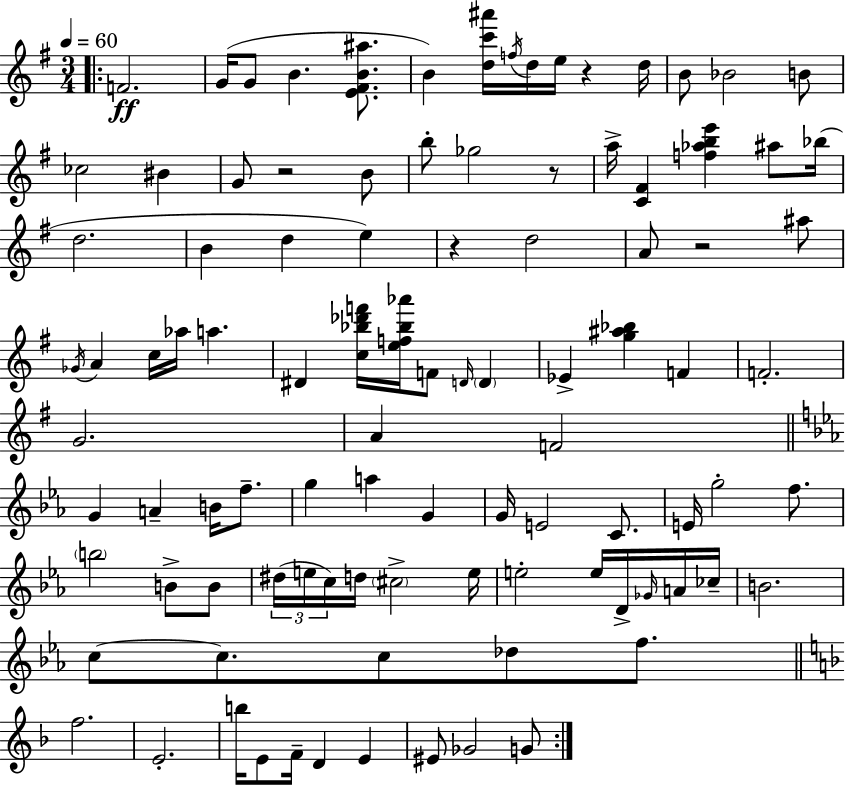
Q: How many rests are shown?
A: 5